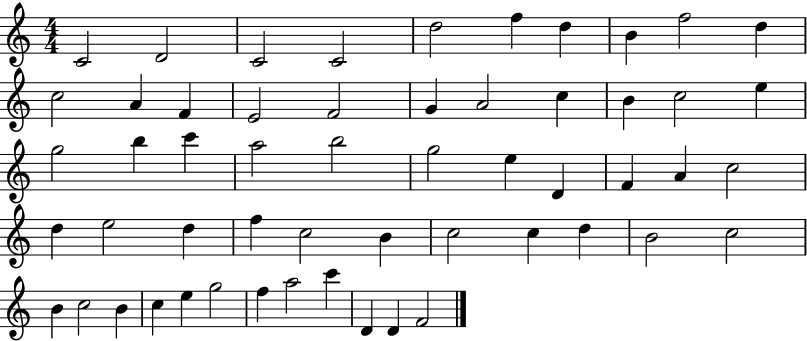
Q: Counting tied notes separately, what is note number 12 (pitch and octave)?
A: A4